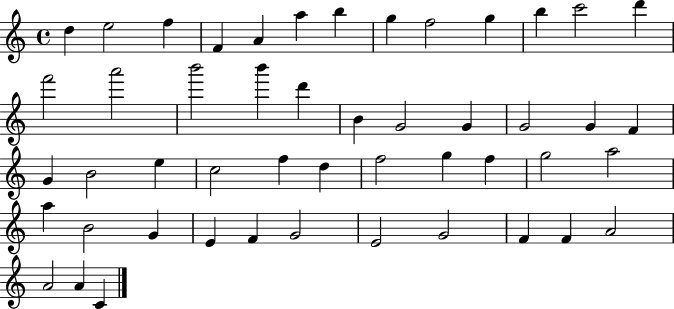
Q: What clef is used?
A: treble